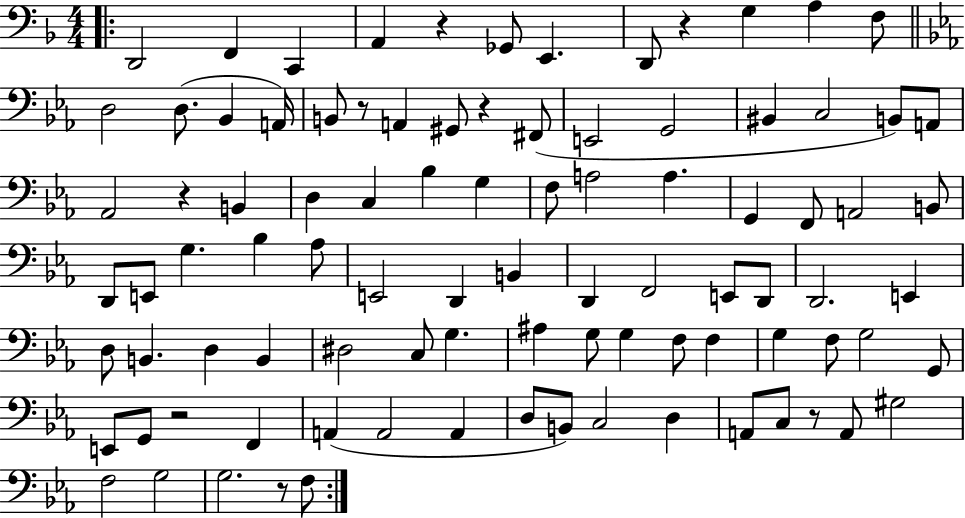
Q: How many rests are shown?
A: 8